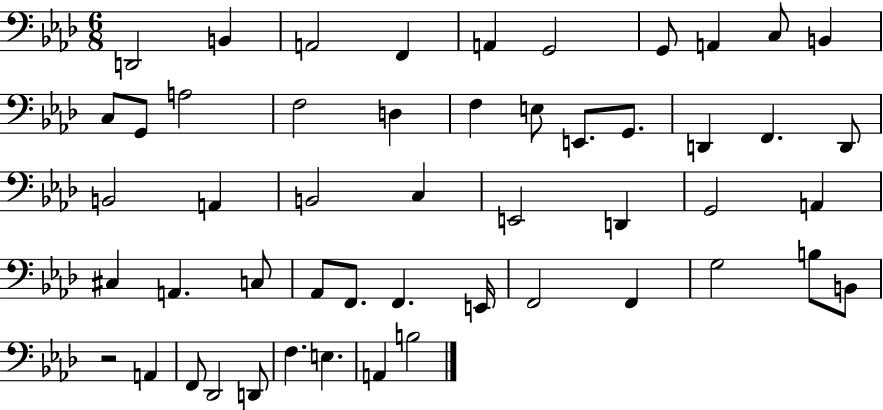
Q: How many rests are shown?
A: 1